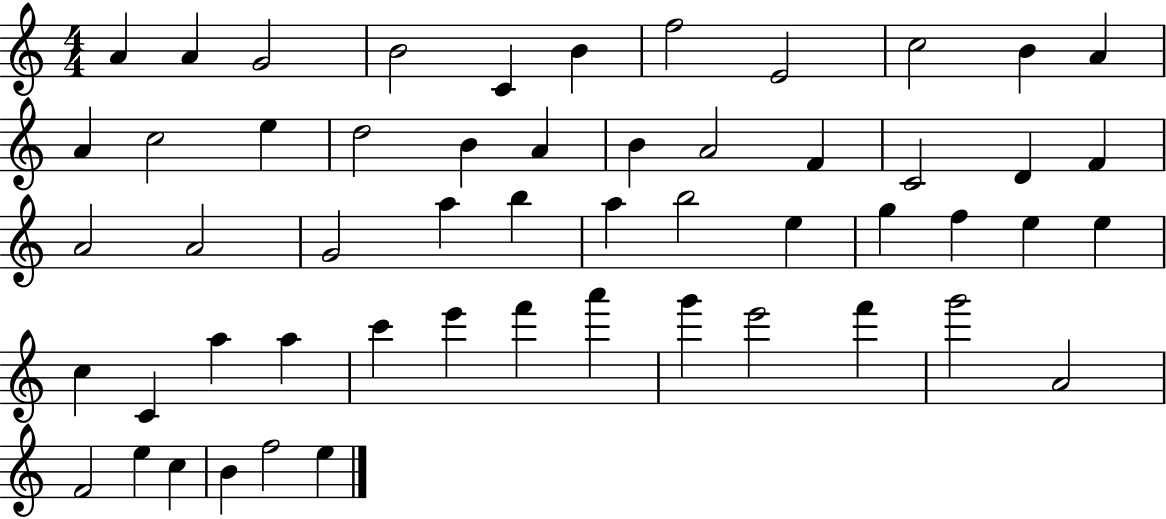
X:1
T:
M:4/4
L:1/8
K:C
A2 A2 G4 | B4 C2 B2 | f4 E4 | c4 B2 A2 |
A2 c4 e2 | d4 B2 A2 | B2 A4 F2 | C4 D2 F2 |
A4 A4 | G4 a2 b2 | a2 b4 e2 | g2 f2 e2 e2 |
c2 C2 a2 a2 | c'2 e'2 f'2 a'2 | g'2 e'4 f'2 | g'4 A4 |
F4 e2 c2 | B2 f4 e2 |]